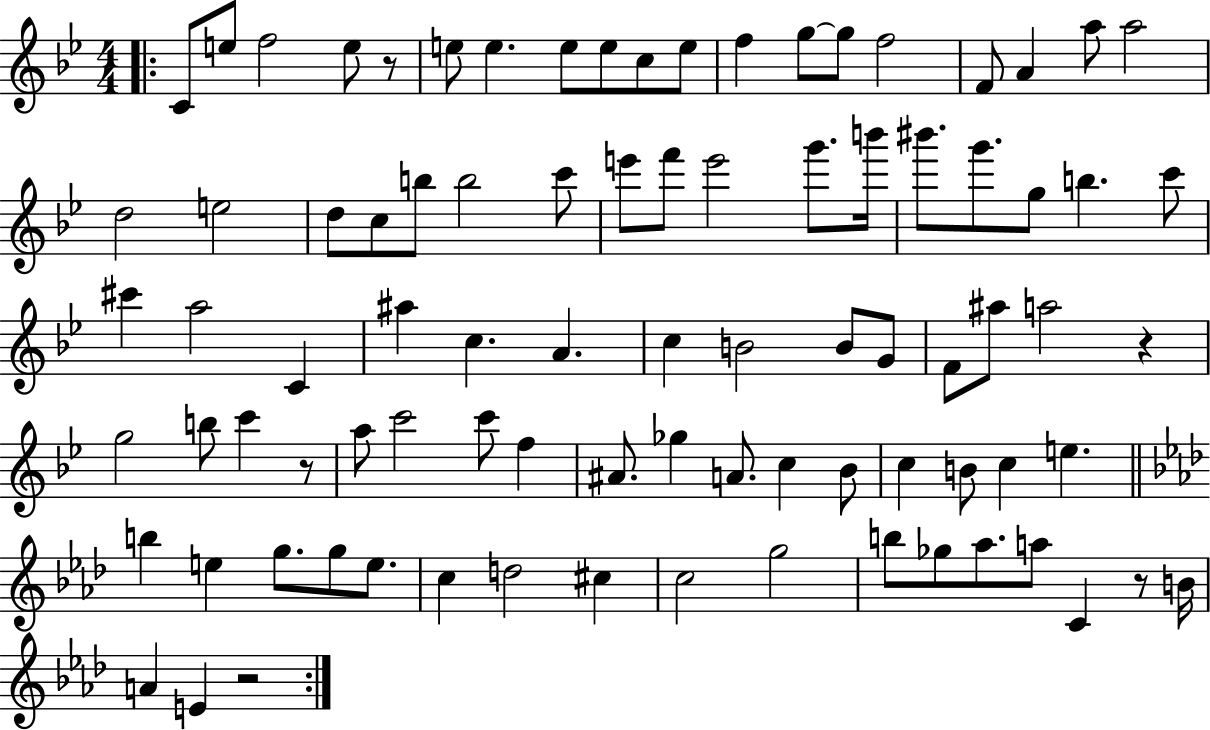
{
  \clef treble
  \numericTimeSignature
  \time 4/4
  \key bes \major
  \repeat volta 2 { \bar ".|:" c'8 e''8 f''2 e''8 r8 | e''8 e''4. e''8 e''8 c''8 e''8 | f''4 g''8~ g''8 f''2 | f'8 a'4 a''8 a''2 | \break d''2 e''2 | d''8 c''8 b''8 b''2 c'''8 | e'''8 f'''8 e'''2 g'''8. b'''16 | bis'''8. g'''8. g''8 b''4. c'''8 | \break cis'''4 a''2 c'4 | ais''4 c''4. a'4. | c''4 b'2 b'8 g'8 | f'8 ais''8 a''2 r4 | \break g''2 b''8 c'''4 r8 | a''8 c'''2 c'''8 f''4 | ais'8. ges''4 a'8. c''4 bes'8 | c''4 b'8 c''4 e''4. | \break \bar "||" \break \key aes \major b''4 e''4 g''8. g''8 e''8. | c''4 d''2 cis''4 | c''2 g''2 | b''8 ges''8 aes''8. a''8 c'4 r8 b'16 | \break a'4 e'4 r2 | }
}